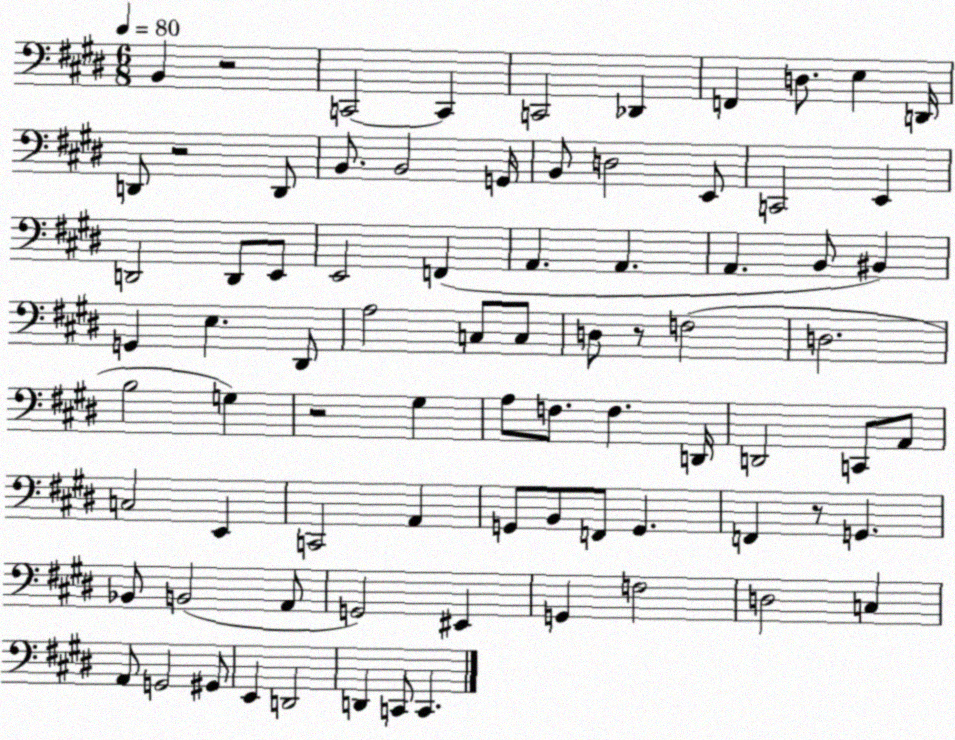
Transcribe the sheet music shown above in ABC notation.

X:1
T:
M:6/8
L:1/8
Q:1/4=80
K:E clef=bass
B,,2 z4 | =C,,4- =C,,2 | =C,,4 _D,,2 | =F,,2 =D,3/2 E,2 =D,,/2 |
=D,, z4 =D,, | B,,3/2 B,,4 =G,,/2 | B,, =D,4 E,, | =C,,4 E,,2 |
=D,,4 =D,, E,, | E,,4 (=F,,2 | A,,3 A,,3 | A,,3 B,, ^B,,2) |
=G,,2 E,3 D,, | A,4 =C, =C, | =D, z (=F,4 | =D,6 |
B,4 =G,2) | z4 G,2 | A, =F,3/2 =F,3 =D,,/2 | =D,,4 =C,, A,, |
=C,4 E,,2 | =C,,4 A,,2 | =G,, B,, =F,, =G,,3 | =F,,2 z =G,,3 |
_B,, (=B,,4 A,, | =G,,4) ^E,,2 | =G,,2 =F,4 | =D,4 =C,2 |
A,, =G,,4 ^G,, | E,,2 =D,,4 | =D,,2 =C,, =C,,3 |]